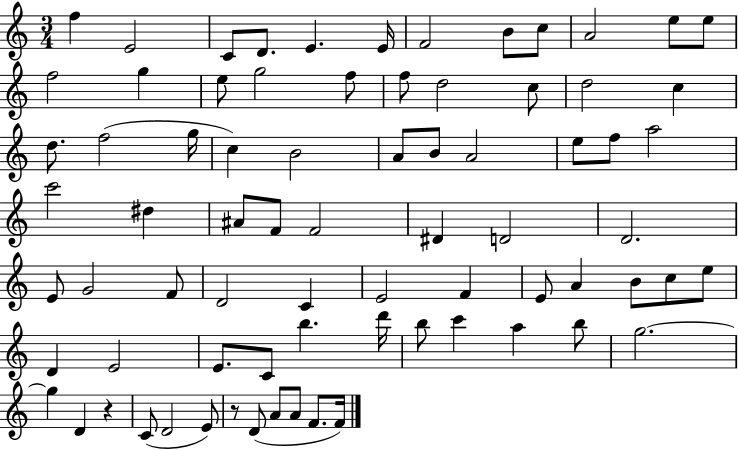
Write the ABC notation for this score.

X:1
T:
M:3/4
L:1/8
K:C
f2 E4 | C D3/2 E3 E/2 | F4 B c | A4 e e |
f4 g2 | e g4 f | f d4 c | d4 c2 |
d3/2 (f4 g/2 | c2) B4 | A B A4 | e f a4 |
c'4 ^d2 | ^A F F4 | ^D2 =D4 | D6 |
E G4 F | D4 C2 | E4 F2 | E A2 B c e |
D2 E4 | E3/2 C b3 d'/2 | b c'2 a2 b | g6- |
g2 D2 z2 | (C D4 E) | z (D A A F3/2 F/2) |]